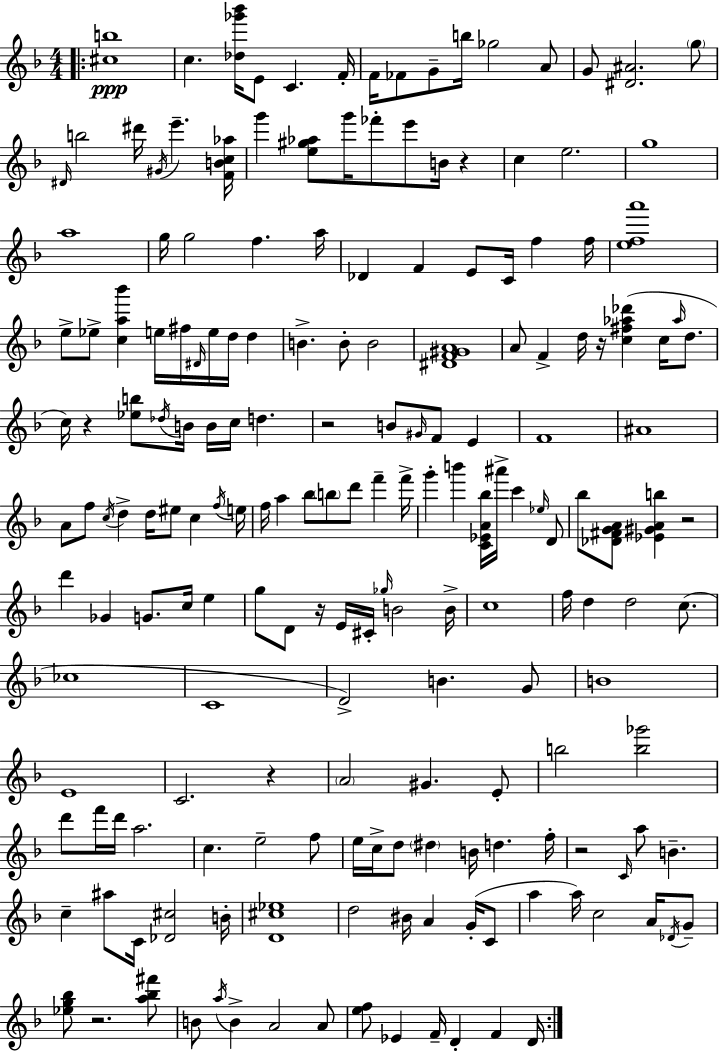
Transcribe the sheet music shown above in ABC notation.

X:1
T:
M:4/4
L:1/8
K:Dm
|: !ppp![^c=b]8 | c3 [_d_g'b']/2 E C3 .F/2 | F/2 _F !tenuto!G =b/2 _g4 A | G [^D^A]6 g |
{^D/2} =b4 ^d'/2 {/^G/2} !tenuto!e'3 [F=Bc_a]/2 | g'2 [e^g_a] =g'/2 ._f' e' =B/2 z2 | c2 e6 | g8 |
a8 | g/2 g4 f3 a/2 | _D2 F2 E C/2 f2 f/2 | [efa']8 |
!accent!e !accent!_e [cab']2 =e/2 ^f/2 {^D/2} =e/2 =d/2 =d2 | !accent!=B3 .=B =B4 | [^DF^GA]8 | A !accent!F2 d/2 z/2 ([c^f_a_d']2 c/2 {_a/2} =d3/2 |
c/2) z2 [_e=b] {/_d/2} =B/2 =B/2 c/2 =d3 | z4 =B {^G/2} F E2 | F8 | ^A8 |
A f {/c/2} !accent!d2 d/2 ^e c2 {/f/2} =e/2 | f/2 a2 b =b d' !tenuto!f'2 !accent!f'/2 | .g'2 =b'2 [C_EA_b]/2 !accent!^a'/2 c'2 {_e/2} D | b [_D^FGA] [_E^GA=b]2 z4 |
d'2 _G2 =G3/2 c/2 e2 | g D z/2 E/2 .^C/2 {_g/2} =B4 !accent!=B/2 | c8 | f/2 d2 d4 (c3/2 |
_c8 | C8 | !accent!D4) =B3 G | =B8 |
E8 | C6 z2 | A4 ^G3 .E | =b4 [=b_g']4 |
d' f'/2 d'/2 a6 | c3 !tenuto!e4 f | e/2 !accent!c/2 d ^d2 =B/2 =d3 .f/2 | z4 {C/2} a !tenuto!=B3 |
!tenuto!c2 ^a C/2 [_D^c]4 .=B/2 | [D^c_e]8 | d4 ^B/2 A2 (.G/2 C | a2 a/2) c4 A/2 {/_D/2} !tenuto!G |
[_egb] z6 [ab^f'] | =B {/a/2} !accent!=B2 A4 A | [ef] _E2 !tenuto!F/2 .D2 F2 D/2 :|